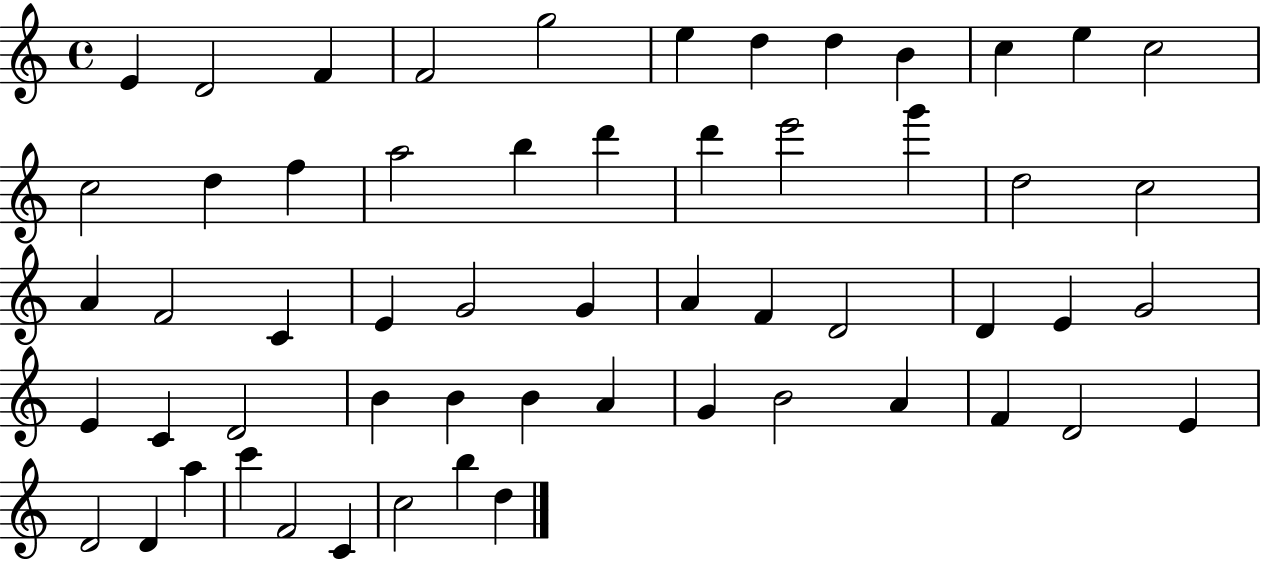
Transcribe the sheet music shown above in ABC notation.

X:1
T:
M:C
L:1/8
K:C
E2 D4 F2 | F4 g4 | e2 d2 d2 B2 | c2 e2 c4 |
c4 d2 f2 | a4 b2 d'2 | d'2 e'4 g'2 | d4 c4 |
A2 F4 C2 | E2 G4 G2 | A2 F2 D4 | D2 E2 G4 |
E2 C2 D4 | B2 B2 B2 A2 | G2 B4 A2 | F2 D4 E2 |
D4 D2 a2 | c'2 F4 C2 | c4 b2 d2 |]